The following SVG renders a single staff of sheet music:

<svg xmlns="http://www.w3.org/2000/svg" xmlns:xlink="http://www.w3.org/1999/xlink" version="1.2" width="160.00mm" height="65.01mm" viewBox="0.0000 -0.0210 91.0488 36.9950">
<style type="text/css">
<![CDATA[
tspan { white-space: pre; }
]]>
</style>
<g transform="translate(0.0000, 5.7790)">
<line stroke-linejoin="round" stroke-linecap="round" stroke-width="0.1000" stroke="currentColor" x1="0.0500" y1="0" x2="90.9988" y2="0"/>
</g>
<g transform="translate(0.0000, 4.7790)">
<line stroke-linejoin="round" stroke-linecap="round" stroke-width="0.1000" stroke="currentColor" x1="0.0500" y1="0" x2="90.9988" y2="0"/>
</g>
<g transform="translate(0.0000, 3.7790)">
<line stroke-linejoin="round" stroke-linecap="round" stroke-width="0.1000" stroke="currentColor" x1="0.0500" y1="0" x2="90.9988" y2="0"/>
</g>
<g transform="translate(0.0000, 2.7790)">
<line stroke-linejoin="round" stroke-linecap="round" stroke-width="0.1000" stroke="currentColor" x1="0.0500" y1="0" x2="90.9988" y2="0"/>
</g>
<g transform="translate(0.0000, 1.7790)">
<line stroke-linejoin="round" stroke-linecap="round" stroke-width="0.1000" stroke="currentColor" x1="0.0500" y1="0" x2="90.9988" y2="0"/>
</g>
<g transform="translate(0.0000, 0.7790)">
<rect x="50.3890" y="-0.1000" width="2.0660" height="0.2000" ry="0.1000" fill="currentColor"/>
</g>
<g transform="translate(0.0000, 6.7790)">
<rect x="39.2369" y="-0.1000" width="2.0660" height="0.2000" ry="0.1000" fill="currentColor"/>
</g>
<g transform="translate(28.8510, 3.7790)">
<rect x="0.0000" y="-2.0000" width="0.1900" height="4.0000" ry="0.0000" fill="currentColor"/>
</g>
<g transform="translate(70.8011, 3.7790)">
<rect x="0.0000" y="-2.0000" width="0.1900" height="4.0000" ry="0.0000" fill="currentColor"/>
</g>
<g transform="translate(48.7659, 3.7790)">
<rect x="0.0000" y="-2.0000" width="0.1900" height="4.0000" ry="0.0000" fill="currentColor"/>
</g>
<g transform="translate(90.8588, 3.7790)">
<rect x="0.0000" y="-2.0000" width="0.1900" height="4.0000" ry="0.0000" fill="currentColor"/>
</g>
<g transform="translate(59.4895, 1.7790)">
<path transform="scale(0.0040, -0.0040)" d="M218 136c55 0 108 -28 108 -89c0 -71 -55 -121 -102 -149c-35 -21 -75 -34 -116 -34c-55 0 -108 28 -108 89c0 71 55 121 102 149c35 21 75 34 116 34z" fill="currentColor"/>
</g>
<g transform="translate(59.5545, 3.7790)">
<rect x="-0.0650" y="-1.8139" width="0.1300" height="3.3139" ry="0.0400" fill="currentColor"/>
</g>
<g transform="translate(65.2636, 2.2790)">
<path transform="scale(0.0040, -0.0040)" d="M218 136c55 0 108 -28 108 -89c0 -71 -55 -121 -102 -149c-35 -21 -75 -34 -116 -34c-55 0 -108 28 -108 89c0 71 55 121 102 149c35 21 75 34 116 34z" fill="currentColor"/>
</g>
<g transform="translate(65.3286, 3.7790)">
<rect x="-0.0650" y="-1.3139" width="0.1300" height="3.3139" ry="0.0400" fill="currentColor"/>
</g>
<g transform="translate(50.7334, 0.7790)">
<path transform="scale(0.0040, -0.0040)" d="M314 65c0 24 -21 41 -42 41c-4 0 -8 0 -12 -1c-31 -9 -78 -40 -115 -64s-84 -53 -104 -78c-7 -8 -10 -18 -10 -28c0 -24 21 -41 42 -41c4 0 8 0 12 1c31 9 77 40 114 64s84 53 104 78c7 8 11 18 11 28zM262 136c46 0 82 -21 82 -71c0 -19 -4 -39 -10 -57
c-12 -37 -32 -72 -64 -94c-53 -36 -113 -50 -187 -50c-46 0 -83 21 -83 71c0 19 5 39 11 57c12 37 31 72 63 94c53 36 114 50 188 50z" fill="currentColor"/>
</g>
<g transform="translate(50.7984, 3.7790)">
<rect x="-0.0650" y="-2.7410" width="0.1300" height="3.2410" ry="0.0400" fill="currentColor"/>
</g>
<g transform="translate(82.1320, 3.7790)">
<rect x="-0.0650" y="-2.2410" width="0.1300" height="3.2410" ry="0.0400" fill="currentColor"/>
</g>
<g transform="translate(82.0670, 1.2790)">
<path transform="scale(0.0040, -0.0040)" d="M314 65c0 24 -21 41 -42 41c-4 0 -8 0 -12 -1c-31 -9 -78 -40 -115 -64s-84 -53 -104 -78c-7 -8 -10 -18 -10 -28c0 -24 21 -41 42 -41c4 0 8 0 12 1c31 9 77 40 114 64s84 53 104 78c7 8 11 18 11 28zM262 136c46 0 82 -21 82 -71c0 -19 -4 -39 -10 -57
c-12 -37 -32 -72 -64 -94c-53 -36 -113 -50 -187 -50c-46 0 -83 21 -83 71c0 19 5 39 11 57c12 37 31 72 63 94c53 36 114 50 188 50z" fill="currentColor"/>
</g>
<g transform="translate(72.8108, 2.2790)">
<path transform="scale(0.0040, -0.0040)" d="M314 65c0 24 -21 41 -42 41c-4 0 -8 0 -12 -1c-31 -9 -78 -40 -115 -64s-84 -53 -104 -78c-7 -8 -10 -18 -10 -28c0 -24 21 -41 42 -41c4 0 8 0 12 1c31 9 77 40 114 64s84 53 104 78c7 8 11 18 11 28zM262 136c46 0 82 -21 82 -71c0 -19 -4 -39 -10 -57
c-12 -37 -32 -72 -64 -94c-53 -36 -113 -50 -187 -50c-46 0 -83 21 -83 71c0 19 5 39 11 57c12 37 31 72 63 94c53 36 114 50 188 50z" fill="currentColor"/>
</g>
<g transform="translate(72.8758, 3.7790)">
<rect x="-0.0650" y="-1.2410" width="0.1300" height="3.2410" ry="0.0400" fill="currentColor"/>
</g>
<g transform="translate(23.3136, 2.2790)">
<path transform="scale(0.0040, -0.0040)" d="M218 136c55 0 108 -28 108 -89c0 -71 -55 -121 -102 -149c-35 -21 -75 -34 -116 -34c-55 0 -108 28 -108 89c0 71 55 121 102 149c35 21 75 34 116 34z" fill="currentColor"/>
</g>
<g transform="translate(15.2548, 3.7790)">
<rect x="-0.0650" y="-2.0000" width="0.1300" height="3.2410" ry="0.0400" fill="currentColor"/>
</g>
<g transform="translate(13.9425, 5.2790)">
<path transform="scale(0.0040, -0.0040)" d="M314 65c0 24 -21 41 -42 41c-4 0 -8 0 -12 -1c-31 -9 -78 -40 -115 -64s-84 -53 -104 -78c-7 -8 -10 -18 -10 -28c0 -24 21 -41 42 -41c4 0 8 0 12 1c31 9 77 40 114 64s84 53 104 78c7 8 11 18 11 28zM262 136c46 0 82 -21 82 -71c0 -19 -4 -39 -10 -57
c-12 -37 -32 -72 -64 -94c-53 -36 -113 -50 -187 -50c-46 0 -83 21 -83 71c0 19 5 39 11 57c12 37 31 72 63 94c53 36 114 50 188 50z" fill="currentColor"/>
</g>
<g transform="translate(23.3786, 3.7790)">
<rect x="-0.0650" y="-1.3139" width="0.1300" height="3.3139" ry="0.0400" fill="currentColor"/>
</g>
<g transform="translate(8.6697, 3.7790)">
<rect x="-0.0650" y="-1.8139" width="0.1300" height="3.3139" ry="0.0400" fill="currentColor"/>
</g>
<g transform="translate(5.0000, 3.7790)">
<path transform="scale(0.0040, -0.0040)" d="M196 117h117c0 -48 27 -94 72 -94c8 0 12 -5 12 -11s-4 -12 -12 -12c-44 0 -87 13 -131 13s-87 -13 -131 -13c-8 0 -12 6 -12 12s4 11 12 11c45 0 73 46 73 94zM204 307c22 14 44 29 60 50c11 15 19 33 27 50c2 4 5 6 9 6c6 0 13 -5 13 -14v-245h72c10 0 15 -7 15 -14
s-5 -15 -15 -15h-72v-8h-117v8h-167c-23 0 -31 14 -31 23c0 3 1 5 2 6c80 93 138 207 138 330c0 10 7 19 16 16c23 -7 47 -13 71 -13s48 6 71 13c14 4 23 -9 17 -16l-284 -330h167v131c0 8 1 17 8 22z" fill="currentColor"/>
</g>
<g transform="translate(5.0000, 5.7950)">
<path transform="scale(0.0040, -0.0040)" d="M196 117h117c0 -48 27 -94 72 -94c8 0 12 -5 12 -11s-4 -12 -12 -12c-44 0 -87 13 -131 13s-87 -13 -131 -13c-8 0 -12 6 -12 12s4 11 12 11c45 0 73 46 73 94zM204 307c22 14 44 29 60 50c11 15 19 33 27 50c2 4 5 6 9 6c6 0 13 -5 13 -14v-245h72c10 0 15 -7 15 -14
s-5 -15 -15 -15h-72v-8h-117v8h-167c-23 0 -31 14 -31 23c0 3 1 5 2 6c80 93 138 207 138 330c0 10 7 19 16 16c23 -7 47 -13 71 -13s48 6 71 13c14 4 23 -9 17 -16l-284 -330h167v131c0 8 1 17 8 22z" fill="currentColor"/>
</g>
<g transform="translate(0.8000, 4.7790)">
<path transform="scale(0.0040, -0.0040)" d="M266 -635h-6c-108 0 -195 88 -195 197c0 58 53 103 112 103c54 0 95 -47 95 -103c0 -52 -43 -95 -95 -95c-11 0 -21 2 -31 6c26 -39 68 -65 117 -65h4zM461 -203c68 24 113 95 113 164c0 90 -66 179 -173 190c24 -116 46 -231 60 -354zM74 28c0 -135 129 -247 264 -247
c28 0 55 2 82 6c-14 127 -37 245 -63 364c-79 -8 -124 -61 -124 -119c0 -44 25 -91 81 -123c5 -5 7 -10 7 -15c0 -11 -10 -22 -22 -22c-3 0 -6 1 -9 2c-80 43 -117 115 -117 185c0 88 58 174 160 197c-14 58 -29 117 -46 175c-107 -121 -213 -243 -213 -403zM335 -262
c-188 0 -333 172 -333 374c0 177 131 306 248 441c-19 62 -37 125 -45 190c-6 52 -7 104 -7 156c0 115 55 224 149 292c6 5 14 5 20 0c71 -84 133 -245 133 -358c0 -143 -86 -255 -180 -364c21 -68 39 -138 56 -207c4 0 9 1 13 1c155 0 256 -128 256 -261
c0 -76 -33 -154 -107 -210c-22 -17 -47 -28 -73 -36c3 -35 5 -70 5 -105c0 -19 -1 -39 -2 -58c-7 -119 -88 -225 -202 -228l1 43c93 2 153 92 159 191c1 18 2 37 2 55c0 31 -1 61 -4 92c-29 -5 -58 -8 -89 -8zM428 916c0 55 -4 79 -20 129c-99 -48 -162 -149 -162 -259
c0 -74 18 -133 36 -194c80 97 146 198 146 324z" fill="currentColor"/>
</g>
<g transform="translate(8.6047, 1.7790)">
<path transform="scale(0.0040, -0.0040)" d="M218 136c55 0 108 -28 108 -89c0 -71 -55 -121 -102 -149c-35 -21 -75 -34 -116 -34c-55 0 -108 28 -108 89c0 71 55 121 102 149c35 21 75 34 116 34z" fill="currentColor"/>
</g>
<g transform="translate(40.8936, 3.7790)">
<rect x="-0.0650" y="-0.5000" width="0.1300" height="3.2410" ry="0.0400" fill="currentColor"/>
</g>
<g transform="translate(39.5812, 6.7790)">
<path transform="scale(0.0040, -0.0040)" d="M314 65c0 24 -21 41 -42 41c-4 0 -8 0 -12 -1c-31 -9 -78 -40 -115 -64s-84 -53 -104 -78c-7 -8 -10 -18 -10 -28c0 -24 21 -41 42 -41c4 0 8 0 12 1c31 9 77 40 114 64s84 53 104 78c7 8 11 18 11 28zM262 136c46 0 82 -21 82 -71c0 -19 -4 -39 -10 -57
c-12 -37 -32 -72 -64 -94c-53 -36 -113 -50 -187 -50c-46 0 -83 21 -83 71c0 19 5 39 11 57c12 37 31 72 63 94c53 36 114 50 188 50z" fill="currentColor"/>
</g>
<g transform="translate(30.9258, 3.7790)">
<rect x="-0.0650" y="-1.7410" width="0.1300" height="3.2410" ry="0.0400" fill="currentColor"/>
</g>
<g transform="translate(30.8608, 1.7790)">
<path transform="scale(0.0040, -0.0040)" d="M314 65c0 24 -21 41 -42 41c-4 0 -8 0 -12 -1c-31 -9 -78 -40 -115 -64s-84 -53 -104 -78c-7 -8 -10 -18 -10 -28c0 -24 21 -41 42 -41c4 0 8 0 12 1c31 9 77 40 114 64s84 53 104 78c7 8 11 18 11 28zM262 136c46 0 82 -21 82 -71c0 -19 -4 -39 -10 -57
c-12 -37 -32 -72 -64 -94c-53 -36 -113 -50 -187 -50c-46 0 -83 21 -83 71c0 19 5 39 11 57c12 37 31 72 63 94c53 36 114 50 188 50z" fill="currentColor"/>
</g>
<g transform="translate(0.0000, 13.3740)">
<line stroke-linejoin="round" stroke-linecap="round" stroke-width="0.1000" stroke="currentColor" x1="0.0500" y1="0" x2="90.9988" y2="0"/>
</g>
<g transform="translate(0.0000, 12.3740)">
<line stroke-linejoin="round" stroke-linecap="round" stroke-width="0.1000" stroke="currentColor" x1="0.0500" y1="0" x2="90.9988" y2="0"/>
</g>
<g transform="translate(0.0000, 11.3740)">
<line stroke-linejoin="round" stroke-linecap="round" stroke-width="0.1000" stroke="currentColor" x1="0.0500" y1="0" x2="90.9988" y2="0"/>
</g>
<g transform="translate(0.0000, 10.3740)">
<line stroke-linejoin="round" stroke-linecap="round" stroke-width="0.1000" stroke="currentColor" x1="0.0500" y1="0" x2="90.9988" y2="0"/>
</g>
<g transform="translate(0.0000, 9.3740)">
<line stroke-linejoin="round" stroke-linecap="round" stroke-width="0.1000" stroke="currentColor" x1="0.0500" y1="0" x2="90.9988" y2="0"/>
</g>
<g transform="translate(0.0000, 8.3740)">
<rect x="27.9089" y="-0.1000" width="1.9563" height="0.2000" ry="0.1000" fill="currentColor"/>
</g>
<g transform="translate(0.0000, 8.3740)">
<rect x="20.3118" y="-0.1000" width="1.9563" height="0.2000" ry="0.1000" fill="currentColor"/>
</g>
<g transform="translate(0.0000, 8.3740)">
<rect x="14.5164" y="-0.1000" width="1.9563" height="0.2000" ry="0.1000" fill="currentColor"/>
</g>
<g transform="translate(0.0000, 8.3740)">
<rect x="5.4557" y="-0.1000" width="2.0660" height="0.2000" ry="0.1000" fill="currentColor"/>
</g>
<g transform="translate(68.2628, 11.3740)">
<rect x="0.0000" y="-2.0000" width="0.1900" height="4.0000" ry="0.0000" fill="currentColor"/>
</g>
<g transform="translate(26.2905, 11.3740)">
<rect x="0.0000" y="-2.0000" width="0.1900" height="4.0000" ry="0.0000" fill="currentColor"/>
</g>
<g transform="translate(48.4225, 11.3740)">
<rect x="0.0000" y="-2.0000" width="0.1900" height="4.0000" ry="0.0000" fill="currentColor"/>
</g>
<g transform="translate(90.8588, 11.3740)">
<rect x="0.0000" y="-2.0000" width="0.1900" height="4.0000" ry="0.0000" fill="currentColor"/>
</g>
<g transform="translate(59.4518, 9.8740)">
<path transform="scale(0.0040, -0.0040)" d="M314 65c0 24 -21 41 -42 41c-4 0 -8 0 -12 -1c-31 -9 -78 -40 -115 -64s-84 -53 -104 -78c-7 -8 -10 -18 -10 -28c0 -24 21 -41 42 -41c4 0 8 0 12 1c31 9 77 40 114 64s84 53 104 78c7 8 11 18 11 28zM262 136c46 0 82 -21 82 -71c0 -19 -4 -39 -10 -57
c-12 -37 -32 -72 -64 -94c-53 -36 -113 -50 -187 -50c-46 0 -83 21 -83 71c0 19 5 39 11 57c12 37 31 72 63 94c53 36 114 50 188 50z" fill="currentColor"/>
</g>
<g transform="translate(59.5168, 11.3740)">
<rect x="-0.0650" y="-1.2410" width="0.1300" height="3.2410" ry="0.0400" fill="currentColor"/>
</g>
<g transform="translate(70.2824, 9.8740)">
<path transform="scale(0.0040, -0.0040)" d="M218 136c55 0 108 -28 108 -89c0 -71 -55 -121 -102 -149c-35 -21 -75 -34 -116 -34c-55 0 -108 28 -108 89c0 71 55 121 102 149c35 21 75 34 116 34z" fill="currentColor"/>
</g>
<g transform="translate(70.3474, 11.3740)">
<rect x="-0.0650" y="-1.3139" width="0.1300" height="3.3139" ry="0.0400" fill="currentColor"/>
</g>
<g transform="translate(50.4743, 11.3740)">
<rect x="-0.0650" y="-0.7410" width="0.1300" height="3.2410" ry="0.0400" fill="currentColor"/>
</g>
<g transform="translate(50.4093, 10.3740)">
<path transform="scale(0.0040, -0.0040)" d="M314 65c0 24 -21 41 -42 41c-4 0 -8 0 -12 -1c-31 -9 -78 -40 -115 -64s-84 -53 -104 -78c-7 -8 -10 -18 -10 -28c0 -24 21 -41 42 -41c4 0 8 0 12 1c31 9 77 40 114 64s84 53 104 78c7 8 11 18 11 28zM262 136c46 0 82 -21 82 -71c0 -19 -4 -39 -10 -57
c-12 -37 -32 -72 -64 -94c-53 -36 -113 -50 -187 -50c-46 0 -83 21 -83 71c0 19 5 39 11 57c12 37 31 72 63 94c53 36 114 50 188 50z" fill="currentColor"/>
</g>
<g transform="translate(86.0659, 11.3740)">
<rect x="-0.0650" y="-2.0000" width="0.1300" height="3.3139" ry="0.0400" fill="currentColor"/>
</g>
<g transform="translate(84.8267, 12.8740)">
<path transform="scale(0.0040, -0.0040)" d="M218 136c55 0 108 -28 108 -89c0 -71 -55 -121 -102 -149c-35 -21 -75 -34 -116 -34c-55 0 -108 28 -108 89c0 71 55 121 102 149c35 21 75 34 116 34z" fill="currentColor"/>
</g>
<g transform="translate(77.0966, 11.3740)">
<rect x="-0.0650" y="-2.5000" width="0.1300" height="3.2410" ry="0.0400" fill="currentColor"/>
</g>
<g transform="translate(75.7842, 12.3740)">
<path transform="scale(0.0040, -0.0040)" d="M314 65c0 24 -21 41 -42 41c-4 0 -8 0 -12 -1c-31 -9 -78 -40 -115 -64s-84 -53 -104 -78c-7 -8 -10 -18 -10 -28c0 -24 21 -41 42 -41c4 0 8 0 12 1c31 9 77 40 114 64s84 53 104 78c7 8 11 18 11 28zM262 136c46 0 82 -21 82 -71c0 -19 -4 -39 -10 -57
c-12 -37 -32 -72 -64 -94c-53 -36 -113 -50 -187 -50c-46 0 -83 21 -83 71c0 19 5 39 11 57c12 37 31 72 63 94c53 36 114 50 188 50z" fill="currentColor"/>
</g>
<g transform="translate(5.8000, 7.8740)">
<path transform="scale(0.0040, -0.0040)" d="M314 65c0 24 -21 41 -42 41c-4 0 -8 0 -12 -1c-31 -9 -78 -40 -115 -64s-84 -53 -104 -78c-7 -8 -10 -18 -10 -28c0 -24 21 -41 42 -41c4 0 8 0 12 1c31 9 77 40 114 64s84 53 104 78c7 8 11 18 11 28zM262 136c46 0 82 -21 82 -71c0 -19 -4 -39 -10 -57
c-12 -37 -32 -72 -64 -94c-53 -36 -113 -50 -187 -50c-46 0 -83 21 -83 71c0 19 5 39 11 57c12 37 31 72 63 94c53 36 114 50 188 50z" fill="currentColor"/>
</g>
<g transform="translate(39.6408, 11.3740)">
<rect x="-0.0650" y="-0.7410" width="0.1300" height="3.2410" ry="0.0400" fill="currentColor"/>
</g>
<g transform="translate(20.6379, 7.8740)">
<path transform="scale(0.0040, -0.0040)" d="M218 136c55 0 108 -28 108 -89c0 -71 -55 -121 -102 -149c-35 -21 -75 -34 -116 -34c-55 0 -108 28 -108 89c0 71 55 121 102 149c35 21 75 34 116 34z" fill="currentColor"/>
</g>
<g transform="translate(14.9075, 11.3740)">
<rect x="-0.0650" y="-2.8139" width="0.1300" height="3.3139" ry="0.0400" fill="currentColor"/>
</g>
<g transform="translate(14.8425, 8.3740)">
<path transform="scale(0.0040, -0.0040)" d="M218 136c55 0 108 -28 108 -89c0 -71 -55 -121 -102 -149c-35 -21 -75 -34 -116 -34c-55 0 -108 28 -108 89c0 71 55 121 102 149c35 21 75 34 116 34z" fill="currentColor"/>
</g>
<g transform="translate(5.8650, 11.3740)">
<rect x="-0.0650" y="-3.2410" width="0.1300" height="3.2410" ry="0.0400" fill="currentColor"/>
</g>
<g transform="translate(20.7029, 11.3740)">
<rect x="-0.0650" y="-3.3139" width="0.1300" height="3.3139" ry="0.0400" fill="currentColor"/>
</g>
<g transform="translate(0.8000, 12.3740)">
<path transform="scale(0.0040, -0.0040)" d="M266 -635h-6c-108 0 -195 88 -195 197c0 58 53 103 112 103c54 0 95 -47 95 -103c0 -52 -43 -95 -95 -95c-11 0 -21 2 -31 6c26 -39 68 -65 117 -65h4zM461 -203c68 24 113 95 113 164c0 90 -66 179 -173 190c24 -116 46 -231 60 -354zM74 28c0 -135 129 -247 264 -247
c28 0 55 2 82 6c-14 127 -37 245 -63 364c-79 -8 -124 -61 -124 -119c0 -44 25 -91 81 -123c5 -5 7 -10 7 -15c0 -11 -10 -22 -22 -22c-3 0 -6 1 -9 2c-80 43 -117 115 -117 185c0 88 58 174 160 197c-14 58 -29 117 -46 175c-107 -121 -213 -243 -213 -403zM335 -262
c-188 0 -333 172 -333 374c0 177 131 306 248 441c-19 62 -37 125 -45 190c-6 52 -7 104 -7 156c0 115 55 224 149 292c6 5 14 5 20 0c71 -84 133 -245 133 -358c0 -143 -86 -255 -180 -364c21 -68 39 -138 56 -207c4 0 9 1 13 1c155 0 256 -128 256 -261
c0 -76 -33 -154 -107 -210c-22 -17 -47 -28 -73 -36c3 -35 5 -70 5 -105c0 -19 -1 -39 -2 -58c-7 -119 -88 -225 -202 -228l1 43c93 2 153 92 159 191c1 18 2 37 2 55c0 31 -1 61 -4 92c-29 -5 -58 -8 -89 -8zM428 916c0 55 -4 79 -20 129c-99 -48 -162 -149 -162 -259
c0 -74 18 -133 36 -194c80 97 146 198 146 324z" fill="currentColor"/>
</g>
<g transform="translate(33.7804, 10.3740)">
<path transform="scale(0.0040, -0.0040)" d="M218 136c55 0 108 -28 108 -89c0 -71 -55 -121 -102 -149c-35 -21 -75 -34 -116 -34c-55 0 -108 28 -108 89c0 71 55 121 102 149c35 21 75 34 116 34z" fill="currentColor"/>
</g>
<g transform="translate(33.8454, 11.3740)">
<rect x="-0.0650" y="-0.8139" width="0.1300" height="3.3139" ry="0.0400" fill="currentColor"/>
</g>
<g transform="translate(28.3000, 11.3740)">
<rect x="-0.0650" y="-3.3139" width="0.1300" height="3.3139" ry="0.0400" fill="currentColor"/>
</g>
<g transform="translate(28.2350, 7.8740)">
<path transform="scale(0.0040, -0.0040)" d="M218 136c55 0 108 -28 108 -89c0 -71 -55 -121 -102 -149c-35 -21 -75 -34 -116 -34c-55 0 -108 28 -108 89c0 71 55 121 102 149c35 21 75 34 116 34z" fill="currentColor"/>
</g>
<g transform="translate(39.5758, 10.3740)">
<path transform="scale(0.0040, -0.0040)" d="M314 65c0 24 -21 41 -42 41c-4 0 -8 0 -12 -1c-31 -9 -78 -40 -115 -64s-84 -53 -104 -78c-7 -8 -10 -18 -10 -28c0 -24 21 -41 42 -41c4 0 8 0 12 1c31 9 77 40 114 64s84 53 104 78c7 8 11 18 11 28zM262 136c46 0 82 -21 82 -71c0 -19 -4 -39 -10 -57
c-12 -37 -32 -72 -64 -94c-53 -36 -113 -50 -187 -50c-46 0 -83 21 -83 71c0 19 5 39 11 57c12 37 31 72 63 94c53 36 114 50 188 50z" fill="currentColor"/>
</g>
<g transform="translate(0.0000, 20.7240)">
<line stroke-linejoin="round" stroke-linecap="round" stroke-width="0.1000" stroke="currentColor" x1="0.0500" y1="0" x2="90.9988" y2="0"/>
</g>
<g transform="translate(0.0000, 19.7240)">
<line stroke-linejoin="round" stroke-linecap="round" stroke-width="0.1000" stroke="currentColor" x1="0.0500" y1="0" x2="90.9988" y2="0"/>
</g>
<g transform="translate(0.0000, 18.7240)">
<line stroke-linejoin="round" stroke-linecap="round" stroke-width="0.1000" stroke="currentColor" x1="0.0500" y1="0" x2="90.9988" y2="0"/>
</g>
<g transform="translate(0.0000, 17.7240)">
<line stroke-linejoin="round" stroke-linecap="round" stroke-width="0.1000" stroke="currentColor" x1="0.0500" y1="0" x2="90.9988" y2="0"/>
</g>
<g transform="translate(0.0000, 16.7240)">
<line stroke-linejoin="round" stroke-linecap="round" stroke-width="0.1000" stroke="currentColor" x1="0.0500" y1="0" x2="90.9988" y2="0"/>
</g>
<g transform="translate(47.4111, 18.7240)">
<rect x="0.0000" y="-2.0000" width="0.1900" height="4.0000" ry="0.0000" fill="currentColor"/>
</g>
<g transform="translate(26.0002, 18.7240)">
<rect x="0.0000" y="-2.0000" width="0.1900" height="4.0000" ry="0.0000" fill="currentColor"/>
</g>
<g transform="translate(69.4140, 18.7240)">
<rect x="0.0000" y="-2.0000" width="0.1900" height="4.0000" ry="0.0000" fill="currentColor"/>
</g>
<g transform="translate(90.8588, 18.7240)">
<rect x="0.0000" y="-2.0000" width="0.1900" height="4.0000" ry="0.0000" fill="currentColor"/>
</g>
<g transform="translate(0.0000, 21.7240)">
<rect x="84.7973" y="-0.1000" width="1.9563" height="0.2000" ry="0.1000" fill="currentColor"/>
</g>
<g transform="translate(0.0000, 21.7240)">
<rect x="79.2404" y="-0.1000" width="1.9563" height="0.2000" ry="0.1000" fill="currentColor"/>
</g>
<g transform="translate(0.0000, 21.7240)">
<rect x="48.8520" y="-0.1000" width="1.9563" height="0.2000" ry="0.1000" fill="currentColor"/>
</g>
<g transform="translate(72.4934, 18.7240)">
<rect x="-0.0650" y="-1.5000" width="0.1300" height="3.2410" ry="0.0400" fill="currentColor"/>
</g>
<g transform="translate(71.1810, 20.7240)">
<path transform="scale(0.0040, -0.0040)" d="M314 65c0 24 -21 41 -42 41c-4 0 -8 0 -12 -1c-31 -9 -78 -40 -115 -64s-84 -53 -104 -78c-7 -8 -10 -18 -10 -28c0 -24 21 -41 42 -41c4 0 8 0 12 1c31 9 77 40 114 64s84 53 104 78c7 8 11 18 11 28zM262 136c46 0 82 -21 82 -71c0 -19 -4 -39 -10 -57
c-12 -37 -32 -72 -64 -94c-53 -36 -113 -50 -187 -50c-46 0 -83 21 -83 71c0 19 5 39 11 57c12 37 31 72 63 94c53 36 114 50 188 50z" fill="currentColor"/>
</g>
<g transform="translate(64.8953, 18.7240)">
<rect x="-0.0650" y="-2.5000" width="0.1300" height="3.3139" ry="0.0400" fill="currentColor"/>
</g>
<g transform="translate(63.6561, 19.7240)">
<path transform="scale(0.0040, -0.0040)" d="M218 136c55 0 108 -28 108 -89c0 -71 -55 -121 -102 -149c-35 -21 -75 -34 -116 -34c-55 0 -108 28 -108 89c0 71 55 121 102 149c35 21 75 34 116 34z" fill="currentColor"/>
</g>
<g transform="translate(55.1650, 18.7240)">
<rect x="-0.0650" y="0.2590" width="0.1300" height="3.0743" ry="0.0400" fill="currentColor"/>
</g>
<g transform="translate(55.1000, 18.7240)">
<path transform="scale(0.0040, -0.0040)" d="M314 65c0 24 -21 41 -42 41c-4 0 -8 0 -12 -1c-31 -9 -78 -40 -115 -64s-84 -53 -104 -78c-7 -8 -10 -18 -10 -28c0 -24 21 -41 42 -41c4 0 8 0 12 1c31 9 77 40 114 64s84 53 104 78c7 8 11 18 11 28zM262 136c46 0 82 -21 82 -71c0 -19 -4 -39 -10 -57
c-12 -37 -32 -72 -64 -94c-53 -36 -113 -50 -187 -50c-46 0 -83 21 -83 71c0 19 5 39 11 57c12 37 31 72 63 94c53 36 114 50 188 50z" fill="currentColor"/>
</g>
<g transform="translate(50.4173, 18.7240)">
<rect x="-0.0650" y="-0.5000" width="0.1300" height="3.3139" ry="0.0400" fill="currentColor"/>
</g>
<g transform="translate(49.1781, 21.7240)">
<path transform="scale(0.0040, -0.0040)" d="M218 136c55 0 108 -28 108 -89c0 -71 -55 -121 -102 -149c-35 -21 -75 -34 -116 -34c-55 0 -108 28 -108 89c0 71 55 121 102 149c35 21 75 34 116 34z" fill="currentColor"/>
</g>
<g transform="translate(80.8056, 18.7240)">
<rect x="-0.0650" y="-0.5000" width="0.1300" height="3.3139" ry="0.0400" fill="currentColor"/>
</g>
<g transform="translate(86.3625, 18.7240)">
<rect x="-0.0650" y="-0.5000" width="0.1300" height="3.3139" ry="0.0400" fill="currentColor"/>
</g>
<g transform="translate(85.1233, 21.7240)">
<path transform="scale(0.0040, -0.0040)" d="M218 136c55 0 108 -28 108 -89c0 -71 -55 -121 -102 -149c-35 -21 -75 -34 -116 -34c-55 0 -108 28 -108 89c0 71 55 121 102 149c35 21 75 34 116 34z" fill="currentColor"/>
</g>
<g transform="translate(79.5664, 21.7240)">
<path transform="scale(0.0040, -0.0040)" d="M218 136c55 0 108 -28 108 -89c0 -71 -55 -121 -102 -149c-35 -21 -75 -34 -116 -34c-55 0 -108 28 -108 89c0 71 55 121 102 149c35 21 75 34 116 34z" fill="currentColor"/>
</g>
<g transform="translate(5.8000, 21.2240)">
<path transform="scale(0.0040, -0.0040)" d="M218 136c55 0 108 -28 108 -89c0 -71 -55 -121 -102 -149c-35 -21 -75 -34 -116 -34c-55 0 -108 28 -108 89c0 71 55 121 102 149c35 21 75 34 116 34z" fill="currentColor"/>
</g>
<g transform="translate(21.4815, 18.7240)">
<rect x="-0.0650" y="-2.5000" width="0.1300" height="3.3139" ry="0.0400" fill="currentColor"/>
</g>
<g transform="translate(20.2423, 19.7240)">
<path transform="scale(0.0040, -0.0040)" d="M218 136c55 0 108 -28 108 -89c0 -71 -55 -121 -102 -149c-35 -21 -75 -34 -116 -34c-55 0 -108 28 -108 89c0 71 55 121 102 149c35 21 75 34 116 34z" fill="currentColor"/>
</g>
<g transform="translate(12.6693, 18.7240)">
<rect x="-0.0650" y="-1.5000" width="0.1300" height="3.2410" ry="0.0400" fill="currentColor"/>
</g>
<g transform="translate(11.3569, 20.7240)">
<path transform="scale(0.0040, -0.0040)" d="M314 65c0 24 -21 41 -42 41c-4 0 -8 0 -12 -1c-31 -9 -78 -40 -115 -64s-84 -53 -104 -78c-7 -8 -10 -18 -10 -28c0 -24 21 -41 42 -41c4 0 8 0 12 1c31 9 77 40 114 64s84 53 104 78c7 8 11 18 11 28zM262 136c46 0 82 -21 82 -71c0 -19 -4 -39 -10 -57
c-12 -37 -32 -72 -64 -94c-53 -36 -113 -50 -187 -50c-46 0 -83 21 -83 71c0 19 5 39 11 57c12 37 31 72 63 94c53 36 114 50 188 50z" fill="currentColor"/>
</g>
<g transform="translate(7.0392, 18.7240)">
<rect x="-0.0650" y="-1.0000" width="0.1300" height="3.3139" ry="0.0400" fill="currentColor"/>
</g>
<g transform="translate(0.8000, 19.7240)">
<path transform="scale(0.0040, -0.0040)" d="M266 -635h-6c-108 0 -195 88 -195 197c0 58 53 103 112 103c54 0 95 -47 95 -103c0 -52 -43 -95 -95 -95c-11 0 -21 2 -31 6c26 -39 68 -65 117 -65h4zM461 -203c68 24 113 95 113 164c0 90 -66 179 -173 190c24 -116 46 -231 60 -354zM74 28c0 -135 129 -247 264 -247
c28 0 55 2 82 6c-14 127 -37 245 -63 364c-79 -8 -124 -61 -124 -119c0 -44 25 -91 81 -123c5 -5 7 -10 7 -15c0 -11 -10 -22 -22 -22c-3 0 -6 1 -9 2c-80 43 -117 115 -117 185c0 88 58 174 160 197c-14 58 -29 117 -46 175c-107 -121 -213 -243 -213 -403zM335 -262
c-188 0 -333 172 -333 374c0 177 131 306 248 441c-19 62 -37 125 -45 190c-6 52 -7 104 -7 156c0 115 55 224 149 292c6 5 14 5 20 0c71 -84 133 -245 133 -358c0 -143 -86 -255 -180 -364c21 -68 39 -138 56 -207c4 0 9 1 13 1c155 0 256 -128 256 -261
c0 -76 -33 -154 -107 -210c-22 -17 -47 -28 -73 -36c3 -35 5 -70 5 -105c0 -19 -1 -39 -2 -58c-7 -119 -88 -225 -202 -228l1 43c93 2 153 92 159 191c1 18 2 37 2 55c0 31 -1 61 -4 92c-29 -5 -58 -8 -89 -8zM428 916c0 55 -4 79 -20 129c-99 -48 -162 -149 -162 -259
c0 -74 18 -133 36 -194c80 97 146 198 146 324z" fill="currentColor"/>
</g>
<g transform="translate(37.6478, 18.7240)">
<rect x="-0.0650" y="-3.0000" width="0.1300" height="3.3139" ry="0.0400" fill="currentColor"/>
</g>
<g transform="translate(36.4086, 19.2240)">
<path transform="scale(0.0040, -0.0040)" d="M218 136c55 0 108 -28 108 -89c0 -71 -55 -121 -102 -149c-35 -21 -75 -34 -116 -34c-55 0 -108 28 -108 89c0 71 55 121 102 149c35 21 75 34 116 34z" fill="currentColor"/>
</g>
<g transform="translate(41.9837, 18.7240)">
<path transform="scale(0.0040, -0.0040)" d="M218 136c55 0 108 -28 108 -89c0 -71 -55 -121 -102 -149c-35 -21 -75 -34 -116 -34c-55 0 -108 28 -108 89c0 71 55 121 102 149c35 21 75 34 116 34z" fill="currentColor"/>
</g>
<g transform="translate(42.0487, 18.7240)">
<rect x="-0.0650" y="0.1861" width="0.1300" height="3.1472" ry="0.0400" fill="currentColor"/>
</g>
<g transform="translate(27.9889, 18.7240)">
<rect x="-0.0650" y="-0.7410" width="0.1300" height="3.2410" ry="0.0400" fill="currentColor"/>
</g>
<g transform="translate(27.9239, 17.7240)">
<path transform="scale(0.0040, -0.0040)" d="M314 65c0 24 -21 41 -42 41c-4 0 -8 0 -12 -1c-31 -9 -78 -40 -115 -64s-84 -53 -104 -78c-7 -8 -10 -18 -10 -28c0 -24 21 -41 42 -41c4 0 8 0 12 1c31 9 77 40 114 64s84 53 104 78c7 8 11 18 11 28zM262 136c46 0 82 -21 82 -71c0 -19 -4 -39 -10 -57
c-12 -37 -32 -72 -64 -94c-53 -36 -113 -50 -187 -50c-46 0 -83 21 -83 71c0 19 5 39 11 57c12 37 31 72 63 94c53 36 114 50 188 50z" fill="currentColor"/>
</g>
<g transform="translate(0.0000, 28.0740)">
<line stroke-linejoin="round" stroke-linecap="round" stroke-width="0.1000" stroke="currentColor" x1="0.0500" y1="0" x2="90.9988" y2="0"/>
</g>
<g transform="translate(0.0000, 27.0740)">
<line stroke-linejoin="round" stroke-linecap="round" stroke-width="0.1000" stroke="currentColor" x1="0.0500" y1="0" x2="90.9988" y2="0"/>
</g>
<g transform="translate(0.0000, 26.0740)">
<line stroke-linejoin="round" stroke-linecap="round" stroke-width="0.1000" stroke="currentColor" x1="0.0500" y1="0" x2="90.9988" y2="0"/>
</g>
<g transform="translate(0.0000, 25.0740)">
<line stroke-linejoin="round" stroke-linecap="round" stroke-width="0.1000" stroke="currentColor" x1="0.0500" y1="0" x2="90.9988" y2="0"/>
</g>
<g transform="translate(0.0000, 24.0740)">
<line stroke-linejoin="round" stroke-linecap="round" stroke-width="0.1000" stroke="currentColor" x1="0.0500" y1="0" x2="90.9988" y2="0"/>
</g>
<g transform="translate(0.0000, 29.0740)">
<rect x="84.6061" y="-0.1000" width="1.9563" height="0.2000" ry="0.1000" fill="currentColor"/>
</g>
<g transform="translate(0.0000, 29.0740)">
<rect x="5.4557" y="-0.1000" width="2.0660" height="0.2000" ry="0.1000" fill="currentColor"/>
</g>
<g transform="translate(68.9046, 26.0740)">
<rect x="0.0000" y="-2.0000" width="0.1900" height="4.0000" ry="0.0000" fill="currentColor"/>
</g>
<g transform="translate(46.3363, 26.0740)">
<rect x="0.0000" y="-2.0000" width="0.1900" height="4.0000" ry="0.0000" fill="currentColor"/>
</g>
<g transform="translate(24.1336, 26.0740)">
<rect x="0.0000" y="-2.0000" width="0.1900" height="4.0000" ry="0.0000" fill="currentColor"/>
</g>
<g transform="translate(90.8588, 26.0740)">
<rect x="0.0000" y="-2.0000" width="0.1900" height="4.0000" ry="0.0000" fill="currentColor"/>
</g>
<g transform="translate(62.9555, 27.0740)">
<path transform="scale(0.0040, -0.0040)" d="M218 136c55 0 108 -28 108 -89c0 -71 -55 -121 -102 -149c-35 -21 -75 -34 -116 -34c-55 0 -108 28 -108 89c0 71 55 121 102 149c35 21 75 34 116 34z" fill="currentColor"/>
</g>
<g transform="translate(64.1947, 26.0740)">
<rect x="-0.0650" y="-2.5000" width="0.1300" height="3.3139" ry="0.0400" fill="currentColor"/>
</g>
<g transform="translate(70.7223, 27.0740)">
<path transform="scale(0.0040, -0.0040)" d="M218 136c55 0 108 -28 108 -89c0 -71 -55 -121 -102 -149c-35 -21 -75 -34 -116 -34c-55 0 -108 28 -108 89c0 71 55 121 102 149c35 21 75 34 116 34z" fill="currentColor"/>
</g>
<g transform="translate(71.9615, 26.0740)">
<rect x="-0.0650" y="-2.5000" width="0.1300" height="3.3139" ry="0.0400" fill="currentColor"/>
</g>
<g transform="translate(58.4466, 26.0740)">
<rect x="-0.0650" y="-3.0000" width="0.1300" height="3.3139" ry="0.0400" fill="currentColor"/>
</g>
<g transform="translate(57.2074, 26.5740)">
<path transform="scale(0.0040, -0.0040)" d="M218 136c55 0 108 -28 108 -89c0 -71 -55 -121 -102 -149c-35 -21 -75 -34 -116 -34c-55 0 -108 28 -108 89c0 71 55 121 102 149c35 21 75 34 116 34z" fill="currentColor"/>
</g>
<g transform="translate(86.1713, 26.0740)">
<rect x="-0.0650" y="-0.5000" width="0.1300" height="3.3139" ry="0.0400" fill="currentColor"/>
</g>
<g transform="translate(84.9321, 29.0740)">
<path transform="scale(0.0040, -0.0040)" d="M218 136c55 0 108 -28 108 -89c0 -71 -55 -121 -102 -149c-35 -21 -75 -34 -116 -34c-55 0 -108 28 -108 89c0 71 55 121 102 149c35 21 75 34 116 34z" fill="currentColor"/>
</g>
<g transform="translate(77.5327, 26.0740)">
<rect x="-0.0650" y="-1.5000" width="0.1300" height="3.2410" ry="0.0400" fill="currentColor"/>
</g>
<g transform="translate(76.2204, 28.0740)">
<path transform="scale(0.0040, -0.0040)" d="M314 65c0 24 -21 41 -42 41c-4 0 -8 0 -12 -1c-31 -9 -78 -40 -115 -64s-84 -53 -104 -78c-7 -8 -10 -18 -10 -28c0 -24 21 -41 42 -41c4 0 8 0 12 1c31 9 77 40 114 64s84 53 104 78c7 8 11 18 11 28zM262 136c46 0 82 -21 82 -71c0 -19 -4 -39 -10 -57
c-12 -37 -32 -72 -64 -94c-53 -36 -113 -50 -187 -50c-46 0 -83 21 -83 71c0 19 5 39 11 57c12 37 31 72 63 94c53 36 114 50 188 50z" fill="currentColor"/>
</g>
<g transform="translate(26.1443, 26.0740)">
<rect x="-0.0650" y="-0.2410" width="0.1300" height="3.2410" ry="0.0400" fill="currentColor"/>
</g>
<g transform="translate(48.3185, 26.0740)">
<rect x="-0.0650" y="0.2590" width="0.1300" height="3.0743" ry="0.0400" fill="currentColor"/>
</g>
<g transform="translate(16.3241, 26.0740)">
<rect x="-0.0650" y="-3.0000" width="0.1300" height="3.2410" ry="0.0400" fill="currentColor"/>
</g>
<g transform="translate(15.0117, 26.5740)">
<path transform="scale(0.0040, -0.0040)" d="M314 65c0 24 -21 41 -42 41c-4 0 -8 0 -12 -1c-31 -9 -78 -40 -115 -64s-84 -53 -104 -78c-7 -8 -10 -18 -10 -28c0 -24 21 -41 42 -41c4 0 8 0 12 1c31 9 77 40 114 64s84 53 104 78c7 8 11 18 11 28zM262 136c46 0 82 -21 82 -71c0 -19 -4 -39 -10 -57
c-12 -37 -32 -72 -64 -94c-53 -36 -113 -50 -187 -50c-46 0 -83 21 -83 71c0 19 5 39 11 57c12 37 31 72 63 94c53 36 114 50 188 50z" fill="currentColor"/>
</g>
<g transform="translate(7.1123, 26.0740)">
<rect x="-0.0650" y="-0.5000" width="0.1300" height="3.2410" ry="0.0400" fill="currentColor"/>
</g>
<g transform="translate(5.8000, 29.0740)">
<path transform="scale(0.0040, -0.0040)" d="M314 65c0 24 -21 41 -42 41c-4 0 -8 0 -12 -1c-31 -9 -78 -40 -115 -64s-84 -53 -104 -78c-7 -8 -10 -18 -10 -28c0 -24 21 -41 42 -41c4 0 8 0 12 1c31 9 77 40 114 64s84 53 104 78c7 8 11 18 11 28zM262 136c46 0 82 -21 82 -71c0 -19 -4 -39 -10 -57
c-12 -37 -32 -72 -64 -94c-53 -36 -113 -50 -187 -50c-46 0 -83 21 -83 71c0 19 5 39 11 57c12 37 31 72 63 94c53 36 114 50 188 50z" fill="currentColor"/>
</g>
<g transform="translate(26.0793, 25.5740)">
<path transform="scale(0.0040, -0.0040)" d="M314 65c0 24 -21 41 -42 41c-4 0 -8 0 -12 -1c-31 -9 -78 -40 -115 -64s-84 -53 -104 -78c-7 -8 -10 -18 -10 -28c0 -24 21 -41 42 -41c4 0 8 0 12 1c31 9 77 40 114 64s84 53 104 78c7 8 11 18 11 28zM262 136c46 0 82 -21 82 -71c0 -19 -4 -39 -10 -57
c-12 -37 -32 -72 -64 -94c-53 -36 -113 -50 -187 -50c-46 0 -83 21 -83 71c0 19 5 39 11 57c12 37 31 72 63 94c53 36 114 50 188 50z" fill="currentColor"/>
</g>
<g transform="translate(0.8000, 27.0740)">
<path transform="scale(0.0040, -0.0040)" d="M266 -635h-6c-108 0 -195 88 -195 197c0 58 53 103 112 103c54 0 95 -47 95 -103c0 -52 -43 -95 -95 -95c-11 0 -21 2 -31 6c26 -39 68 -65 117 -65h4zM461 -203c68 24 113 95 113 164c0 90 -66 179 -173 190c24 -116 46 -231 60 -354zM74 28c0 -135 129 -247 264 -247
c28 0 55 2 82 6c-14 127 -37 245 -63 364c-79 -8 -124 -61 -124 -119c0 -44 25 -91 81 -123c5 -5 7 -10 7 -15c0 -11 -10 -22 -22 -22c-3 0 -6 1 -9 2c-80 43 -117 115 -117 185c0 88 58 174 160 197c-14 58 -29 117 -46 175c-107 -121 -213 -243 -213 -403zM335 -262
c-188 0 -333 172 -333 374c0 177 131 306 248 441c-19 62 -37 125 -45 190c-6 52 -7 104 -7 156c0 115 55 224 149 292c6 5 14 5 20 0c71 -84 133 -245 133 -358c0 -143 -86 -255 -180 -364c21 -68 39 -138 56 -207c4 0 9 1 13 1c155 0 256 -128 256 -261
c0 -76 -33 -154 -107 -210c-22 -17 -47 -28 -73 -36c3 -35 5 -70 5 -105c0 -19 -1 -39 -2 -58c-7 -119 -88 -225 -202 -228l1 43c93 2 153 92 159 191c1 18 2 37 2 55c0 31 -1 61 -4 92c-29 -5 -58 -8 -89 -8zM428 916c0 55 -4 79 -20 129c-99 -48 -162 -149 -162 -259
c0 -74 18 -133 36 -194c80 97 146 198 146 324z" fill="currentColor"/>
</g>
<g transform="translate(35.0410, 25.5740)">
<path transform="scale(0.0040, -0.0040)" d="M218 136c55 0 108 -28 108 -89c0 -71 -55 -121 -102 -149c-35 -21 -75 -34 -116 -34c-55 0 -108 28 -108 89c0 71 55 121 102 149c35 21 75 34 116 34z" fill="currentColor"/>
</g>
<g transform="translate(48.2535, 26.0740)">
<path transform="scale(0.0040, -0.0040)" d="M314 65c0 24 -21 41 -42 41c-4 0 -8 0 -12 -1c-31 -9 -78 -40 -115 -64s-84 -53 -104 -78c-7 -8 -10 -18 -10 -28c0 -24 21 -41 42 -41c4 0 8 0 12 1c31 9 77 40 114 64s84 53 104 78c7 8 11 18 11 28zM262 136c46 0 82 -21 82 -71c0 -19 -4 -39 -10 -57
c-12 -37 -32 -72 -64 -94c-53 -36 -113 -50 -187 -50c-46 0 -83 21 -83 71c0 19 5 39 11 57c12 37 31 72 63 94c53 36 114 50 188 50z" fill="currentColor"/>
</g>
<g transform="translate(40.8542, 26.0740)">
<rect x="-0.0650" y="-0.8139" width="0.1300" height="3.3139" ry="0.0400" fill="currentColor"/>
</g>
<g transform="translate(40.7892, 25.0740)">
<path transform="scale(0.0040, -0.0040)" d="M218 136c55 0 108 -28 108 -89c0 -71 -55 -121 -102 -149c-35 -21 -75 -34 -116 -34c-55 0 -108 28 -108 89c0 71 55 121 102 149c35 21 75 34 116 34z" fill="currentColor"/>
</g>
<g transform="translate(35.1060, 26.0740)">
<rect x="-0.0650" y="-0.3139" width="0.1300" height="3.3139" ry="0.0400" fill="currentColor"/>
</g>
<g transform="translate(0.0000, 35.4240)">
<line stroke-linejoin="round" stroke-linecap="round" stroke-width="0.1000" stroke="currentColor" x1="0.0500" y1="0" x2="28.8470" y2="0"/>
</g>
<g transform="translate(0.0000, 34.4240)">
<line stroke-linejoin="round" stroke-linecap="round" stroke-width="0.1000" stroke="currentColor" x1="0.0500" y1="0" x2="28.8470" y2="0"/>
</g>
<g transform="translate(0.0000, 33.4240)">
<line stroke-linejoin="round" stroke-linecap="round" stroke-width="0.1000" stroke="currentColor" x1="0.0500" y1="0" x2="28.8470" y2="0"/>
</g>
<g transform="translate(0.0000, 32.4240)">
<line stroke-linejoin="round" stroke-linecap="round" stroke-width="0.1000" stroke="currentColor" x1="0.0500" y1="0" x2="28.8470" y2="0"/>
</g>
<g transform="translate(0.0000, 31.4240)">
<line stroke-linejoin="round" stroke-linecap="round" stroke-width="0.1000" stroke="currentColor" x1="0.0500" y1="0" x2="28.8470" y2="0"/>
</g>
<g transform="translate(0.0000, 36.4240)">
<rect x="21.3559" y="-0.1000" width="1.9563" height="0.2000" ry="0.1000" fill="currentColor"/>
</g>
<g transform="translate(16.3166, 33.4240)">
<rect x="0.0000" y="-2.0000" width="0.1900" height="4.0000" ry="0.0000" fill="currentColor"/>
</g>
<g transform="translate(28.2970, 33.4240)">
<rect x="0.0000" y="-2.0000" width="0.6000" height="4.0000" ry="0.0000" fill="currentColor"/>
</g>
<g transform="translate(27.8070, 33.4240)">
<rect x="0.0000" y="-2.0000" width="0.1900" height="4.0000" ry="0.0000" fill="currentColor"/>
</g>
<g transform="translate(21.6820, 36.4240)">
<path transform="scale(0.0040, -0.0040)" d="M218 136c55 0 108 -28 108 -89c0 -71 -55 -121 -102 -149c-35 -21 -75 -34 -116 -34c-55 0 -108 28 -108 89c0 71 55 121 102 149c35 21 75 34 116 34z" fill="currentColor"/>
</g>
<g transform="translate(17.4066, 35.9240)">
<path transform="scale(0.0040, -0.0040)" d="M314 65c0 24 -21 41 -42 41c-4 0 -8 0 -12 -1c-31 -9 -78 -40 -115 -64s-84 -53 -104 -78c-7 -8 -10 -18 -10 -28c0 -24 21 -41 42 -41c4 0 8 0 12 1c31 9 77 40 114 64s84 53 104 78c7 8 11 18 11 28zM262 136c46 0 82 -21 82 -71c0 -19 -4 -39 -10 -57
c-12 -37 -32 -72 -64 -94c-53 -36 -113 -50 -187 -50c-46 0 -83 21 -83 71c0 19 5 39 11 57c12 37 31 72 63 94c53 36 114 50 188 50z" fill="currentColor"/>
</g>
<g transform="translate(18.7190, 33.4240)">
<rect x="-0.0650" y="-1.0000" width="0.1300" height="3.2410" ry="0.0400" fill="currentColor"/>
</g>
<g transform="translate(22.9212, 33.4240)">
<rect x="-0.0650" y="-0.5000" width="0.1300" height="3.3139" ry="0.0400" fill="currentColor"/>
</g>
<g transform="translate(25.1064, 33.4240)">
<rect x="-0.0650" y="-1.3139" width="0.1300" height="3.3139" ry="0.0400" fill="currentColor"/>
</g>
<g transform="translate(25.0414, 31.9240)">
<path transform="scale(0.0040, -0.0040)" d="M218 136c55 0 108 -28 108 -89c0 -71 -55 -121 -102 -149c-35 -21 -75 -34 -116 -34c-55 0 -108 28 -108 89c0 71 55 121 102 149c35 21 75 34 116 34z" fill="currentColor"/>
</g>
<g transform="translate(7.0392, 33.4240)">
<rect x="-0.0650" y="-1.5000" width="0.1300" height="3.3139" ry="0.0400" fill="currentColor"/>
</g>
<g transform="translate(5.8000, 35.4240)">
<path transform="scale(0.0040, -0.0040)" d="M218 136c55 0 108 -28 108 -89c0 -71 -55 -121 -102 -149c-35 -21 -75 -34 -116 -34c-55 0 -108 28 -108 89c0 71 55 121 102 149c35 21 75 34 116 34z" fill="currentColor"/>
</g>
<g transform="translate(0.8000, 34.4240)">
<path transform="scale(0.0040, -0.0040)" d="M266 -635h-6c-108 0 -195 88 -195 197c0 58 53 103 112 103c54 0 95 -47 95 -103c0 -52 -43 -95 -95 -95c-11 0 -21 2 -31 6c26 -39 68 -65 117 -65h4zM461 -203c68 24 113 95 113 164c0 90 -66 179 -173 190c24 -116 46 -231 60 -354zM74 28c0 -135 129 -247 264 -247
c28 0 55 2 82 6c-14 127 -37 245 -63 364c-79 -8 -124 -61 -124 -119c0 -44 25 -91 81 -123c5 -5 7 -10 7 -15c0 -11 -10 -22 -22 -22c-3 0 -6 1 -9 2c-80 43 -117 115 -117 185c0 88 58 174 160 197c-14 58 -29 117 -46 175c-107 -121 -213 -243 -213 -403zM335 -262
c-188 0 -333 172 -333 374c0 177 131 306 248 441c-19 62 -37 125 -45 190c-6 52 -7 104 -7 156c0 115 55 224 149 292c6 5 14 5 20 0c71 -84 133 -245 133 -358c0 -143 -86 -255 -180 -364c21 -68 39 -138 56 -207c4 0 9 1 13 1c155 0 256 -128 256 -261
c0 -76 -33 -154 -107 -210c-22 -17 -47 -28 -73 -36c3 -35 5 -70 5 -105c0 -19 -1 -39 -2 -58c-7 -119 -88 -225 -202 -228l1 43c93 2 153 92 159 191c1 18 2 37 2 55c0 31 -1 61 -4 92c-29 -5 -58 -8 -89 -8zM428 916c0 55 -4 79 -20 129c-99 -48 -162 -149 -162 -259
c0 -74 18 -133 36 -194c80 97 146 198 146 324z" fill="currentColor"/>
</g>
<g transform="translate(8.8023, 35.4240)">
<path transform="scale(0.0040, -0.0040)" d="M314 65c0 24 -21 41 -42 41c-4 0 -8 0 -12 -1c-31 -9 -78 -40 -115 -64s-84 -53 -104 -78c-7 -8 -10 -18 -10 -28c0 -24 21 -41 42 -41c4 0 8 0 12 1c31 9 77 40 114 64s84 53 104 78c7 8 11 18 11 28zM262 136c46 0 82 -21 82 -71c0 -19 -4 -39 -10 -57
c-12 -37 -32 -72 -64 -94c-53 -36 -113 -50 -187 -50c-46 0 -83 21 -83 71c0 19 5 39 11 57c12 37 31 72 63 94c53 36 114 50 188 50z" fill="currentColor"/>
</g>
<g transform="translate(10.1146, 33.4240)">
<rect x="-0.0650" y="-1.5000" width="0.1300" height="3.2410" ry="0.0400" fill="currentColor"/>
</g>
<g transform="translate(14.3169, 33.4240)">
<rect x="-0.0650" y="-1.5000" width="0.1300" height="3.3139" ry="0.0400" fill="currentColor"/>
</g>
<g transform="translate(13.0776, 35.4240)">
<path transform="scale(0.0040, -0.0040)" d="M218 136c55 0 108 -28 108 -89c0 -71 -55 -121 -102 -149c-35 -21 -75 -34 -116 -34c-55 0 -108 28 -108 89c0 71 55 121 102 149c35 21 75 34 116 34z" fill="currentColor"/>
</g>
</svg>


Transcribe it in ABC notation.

X:1
T:
M:4/4
L:1/8
K:C
f2 F4 e2 | f4 C4 | a4 f2 e2 | e4 g4 |
b4 a2 b2 | b2 d2 d4 | d4 e4 | e2 G4 F2 |
D2 E4 G2 | d4 A2 B2 | C2 B4 G2 | E4 C2 C2 |
C4 A4 | c4 c2 d2 | B4 A2 G2 | G2 E4 C2 |
E2 E4 E2 | D4 C2 e2 |]